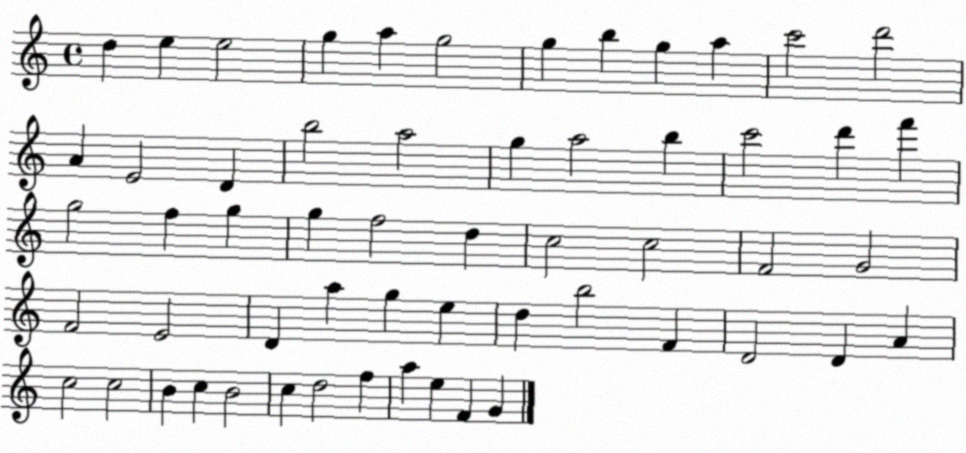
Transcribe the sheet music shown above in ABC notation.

X:1
T:
M:C
L:1/8
K:C
d2 e2 e4 | g2 a2 g4 | g2 b2 g2 a2 | c'4 d'4 |
A2 E4 D2 | b4 a4 | g2 a4 b2 | c'4 d'2 f'2 |
g4 f2 g2 | g2 f4 d2 | c4 c4 | F4 G4 |
F4 E4 | D2 a2 g2 e2 | d2 b4 F2 | D4 D2 A2 |
c4 c4 | B2 c2 B4 | c2 d4 f2 | a2 e2 F2 G2 |]